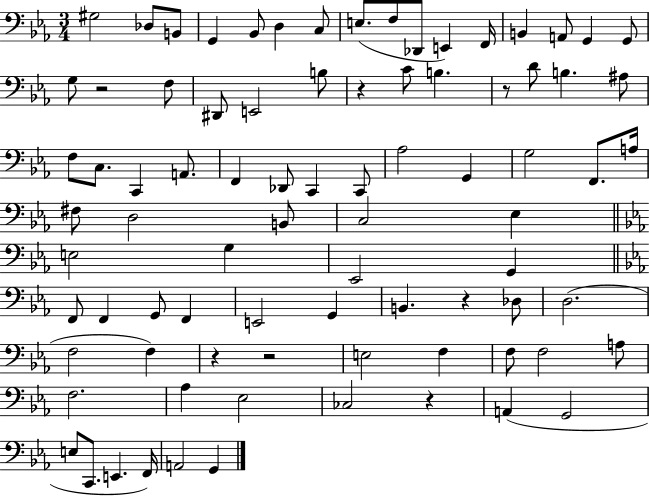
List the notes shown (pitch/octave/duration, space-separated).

G#3/h Db3/e B2/e G2/q Bb2/e D3/q C3/e E3/e. F3/e Db2/e E2/q F2/s B2/q A2/e G2/q G2/e G3/e R/h F3/e D#2/e E2/h B3/e R/q C4/e B3/q. R/e D4/e B3/q. A#3/e F3/e C3/e. C2/q A2/e. F2/q Db2/e C2/q C2/e Ab3/h G2/q G3/h F2/e. A3/s F#3/e D3/h B2/e C3/h Eb3/q E3/h G3/q Eb2/h G2/q F2/e F2/q G2/e F2/q E2/h G2/q B2/q. R/q Db3/e D3/h. F3/h F3/q R/q R/h E3/h F3/q F3/e F3/h A3/e F3/h. Ab3/q Eb3/h Cb3/h R/q A2/q G2/h E3/e C2/e. E2/q. F2/s A2/h G2/q